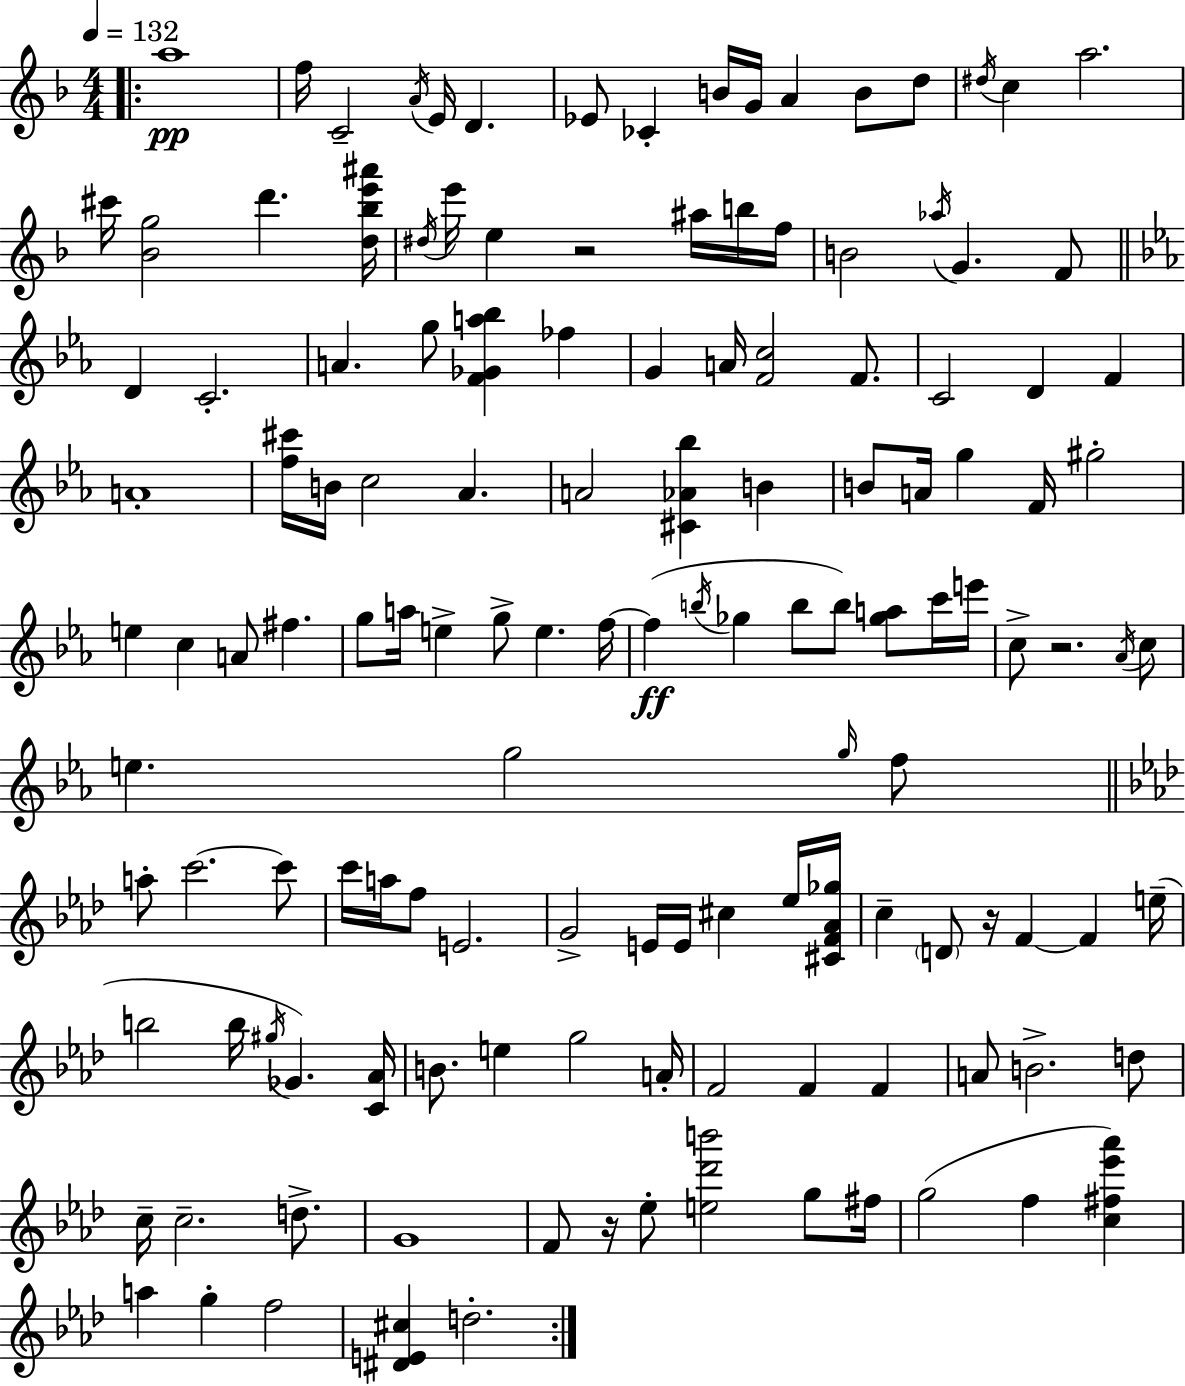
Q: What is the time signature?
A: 4/4